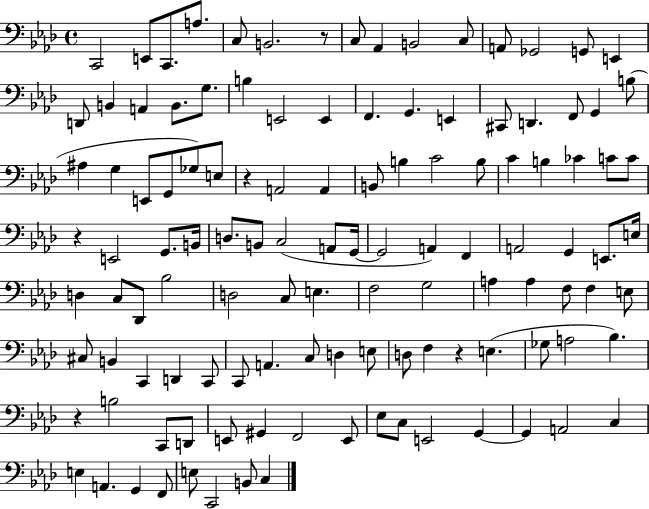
X:1
T:
M:C
L:1/8
K:Ab clef=bass
C,,4 =E,, C,,3/2 =A,3/2 | C, =B,,6 z | C, A,,2 =B,,4 C, | =A,, _G,,4 =G,, =E,,2 |
=D,, =B,,2 =A,,2 =B,,3/2 G,3/2 | =B,2 =E,,4 =E,,2 | F,,3 G,,3 =E,,2 | ^C,, =D,,3 F,, G,,2 (=B, |
^A,2 G,2 =E,, G,, _G,) =E, | z2 =A,,4 =A,,2 | =B,, =B,2 C4 =B, | C2 =B,2 _C2 =C =C |
z2 =E,,4 G,,3/2 =B,,/2 | =D,3/2 =B,, (C,4 =A,, G,,/2- | G,,4 =A,,2) F,,2 | =A,,4 G,,2 =E,,3/2 =E,/2 |
=D,2 C, _D,, B,4 | =D,4 C, =E,3 | F,4 G,4 | =A,2 =A,2 F, F,2 =E, |
^C, =B,,2 =C,,2 =D,,2 =C,, | C,, =A,,3 C, =D,2 =E, | =D, F,2 z2 (=E,3 | _G, =A,4 B,3) |
z2 =B,4 C,, =D,, | =E,, ^G,,2 F,,4 =E,, | E, C, =E,,4 G,,2- | G,,2 =A,,4 C,2 |
=E,2 =A,,3 G,,2 F,, | =E, C,,4 =B,, C,2 |]